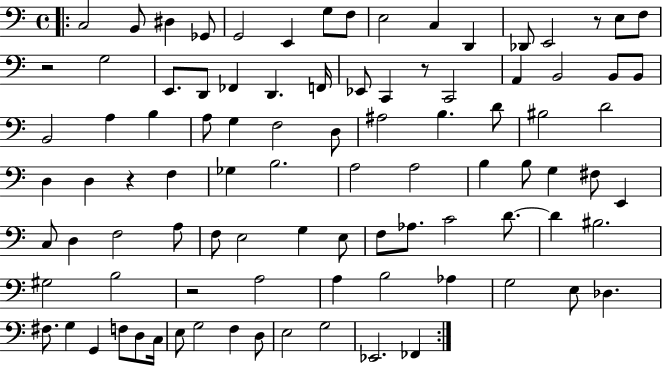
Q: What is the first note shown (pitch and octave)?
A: C3